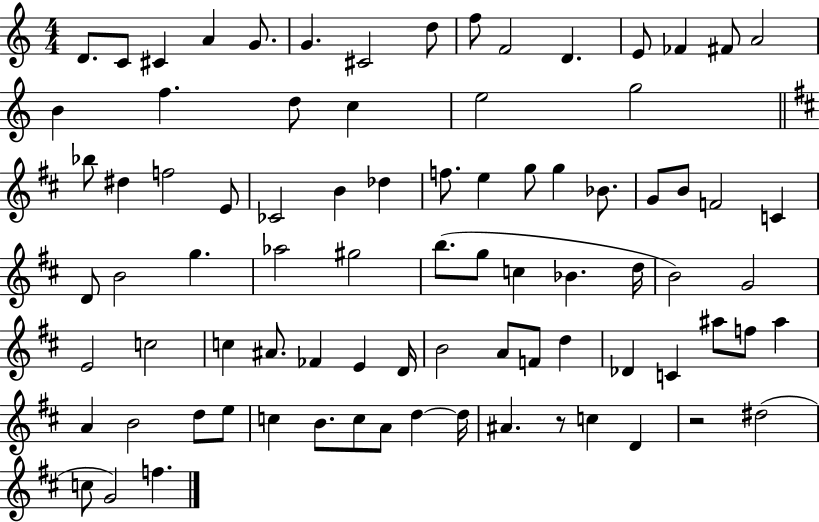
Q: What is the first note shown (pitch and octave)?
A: D4